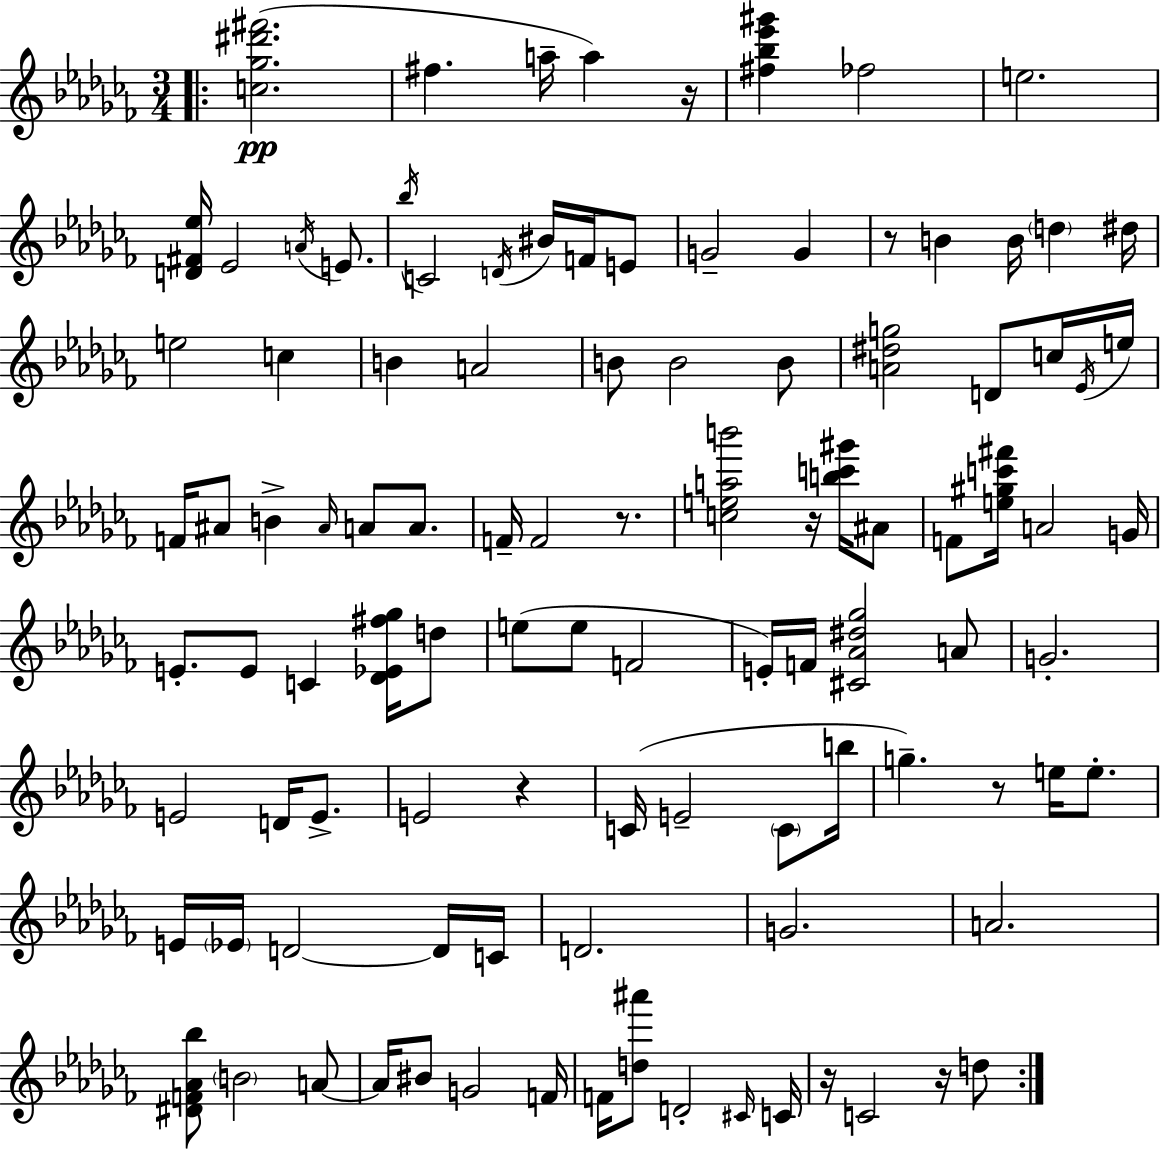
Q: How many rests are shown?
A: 8